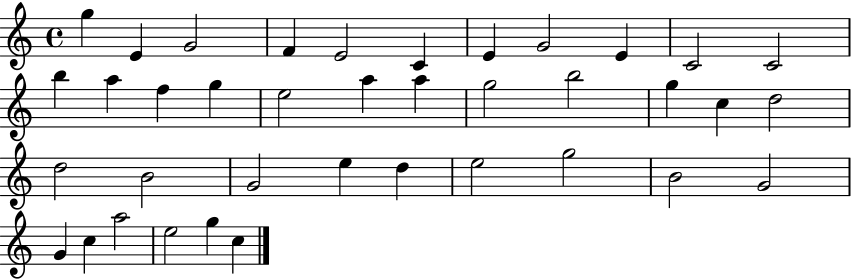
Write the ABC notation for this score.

X:1
T:
M:C
L:1/8
K:C
g2 E2 G4 | F2 E4 C2 | E2 G4 E2 | C4 C4 |
b2 a2 f2 g2 | e4 a2 a2 | g4 b4 | g2 c2 d4 |
d4 B4 | G4 e2 d2 | e4 g4 | B4 G4 |
G2 c2 a4 | e4 g2 c2 |]